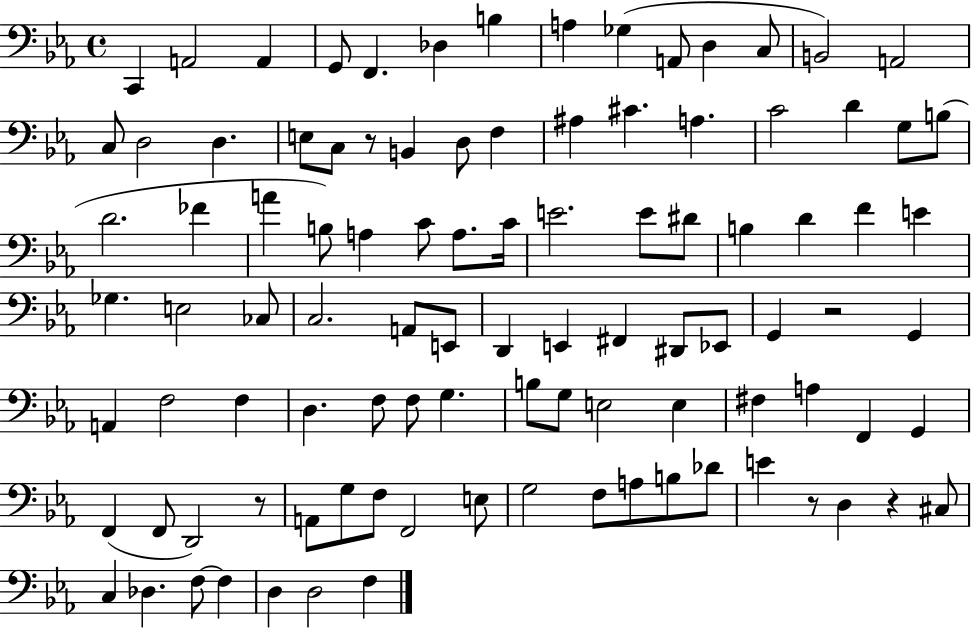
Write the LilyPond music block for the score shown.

{
  \clef bass
  \time 4/4
  \defaultTimeSignature
  \key ees \major
  c,4 a,2 a,4 | g,8 f,4. des4 b4 | a4 ges4( a,8 d4 c8 | b,2) a,2 | \break c8 d2 d4. | e8 c8 r8 b,4 d8 f4 | ais4 cis'4. a4. | c'2 d'4 g8 b8( | \break d'2. fes'4 | a'4 b8) a4 c'8 a8. c'16 | e'2. e'8 dis'8 | b4 d'4 f'4 e'4 | \break ges4. e2 ces8 | c2. a,8 e,8 | d,4 e,4 fis,4 dis,8 ees,8 | g,4 r2 g,4 | \break a,4 f2 f4 | d4. f8 f8 g4. | b8 g8 e2 e4 | fis4 a4 f,4 g,4 | \break f,4( f,8 d,2) r8 | a,8 g8 f8 f,2 e8 | g2 f8 a8 b8 des'8 | e'4 r8 d4 r4 cis8 | \break c4 des4. f8~ f4 | d4 d2 f4 | \bar "|."
}